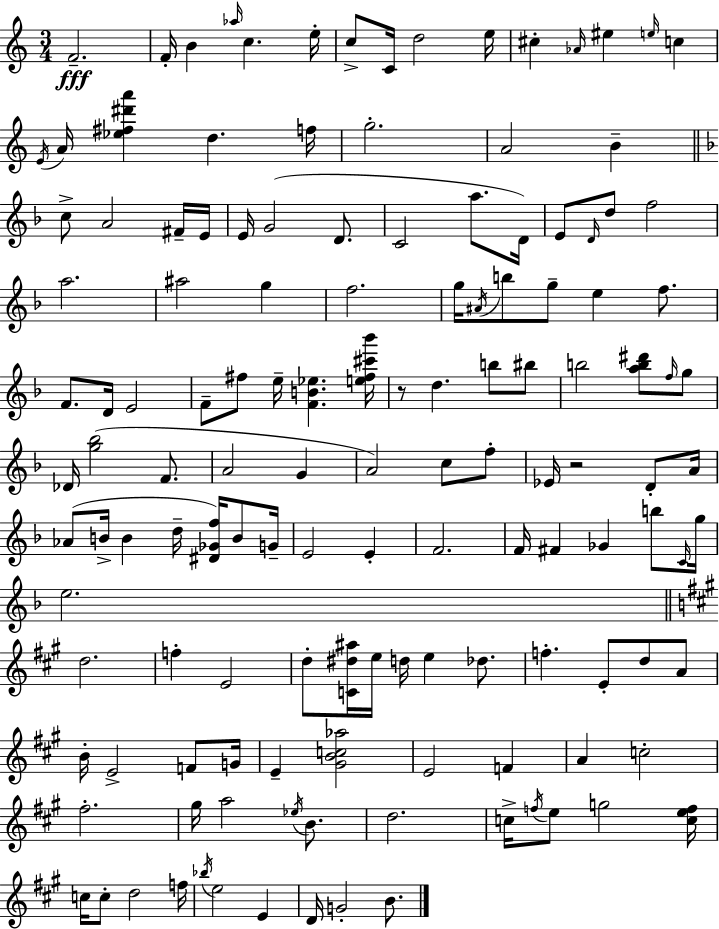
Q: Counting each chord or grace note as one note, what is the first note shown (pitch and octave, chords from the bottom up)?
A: F4